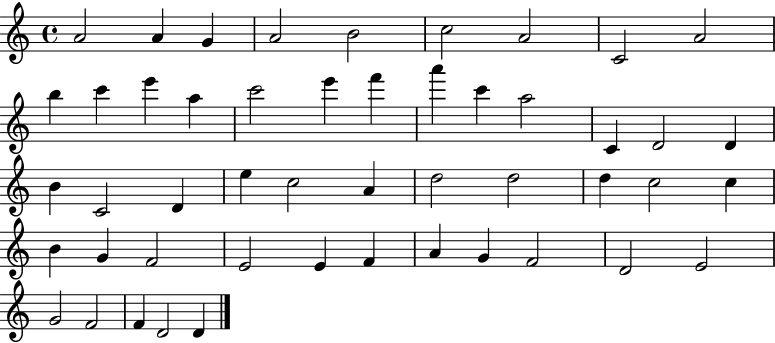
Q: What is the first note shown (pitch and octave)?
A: A4